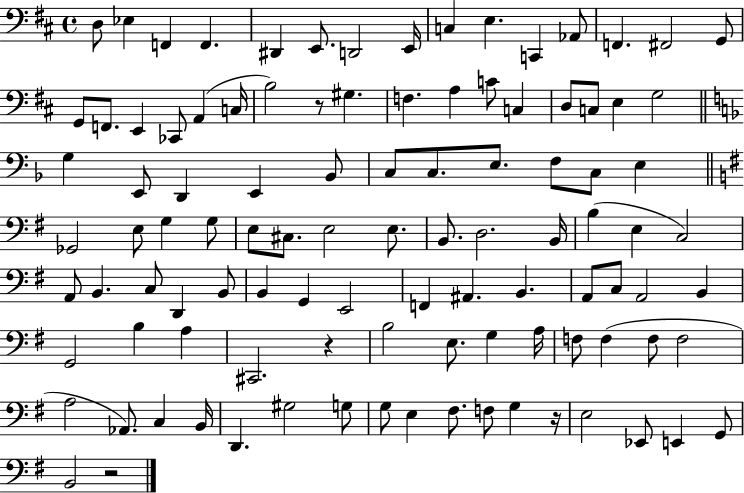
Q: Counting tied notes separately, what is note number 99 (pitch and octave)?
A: G2